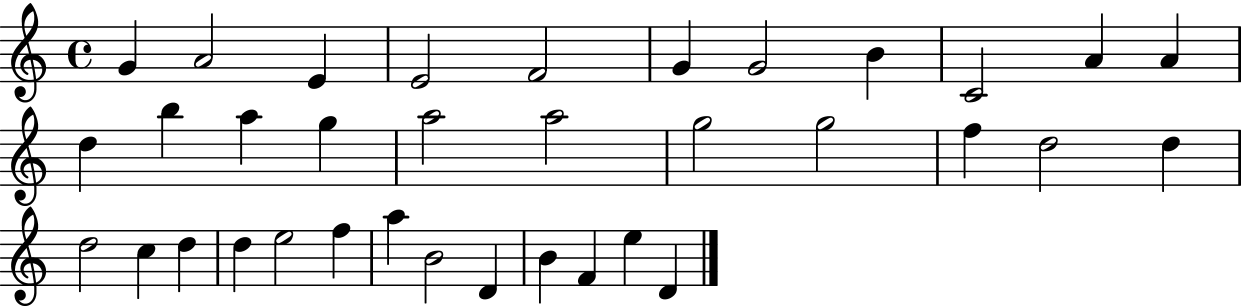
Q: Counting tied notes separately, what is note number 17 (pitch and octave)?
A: A5